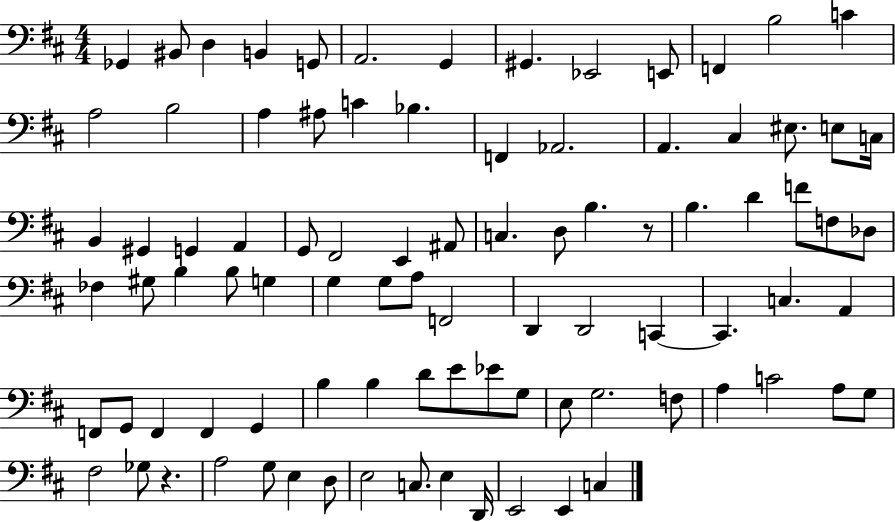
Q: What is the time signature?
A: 4/4